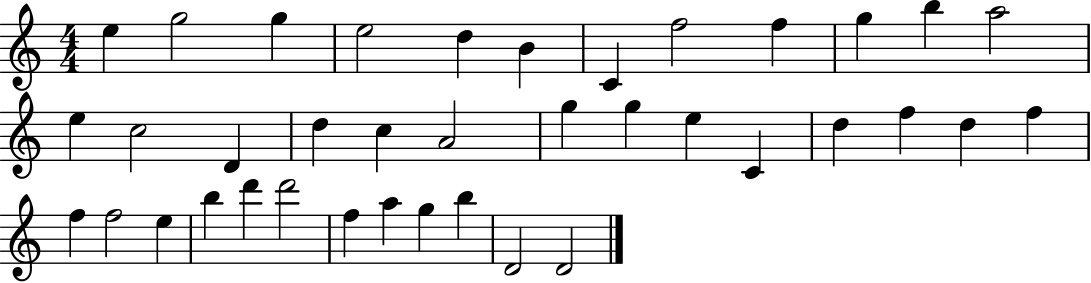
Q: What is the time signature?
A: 4/4